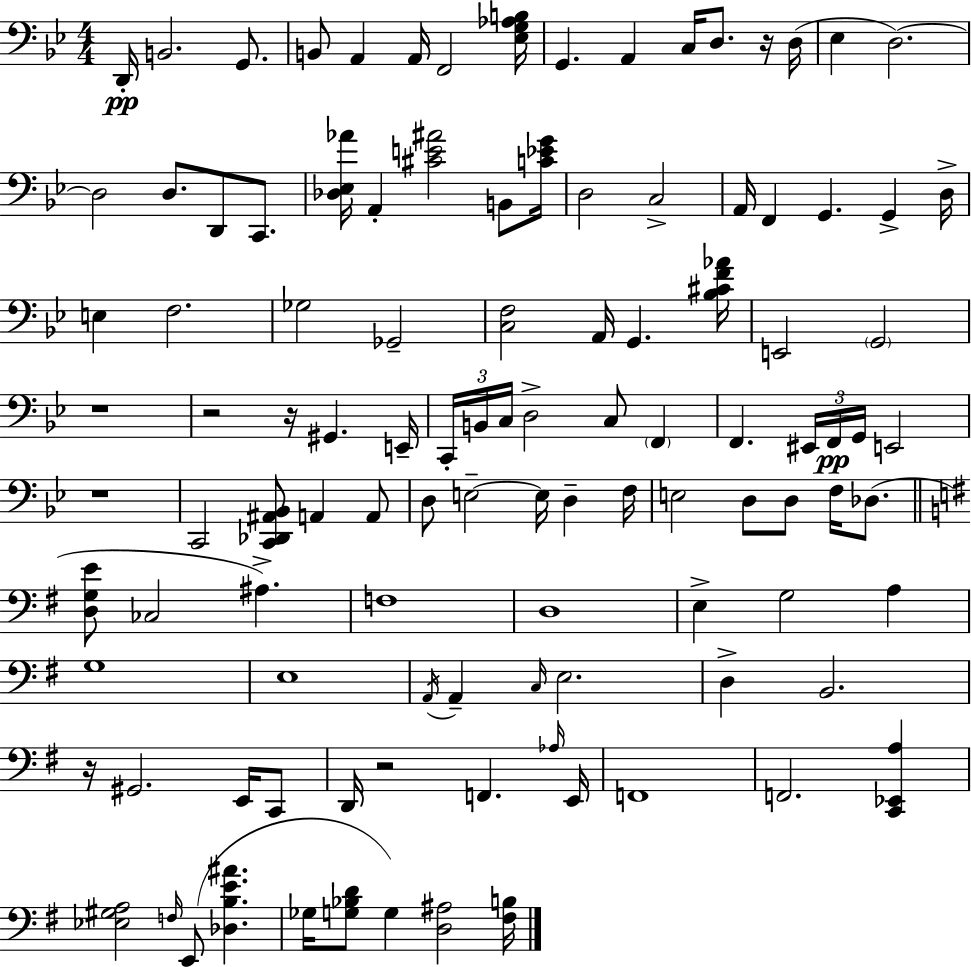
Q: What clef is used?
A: bass